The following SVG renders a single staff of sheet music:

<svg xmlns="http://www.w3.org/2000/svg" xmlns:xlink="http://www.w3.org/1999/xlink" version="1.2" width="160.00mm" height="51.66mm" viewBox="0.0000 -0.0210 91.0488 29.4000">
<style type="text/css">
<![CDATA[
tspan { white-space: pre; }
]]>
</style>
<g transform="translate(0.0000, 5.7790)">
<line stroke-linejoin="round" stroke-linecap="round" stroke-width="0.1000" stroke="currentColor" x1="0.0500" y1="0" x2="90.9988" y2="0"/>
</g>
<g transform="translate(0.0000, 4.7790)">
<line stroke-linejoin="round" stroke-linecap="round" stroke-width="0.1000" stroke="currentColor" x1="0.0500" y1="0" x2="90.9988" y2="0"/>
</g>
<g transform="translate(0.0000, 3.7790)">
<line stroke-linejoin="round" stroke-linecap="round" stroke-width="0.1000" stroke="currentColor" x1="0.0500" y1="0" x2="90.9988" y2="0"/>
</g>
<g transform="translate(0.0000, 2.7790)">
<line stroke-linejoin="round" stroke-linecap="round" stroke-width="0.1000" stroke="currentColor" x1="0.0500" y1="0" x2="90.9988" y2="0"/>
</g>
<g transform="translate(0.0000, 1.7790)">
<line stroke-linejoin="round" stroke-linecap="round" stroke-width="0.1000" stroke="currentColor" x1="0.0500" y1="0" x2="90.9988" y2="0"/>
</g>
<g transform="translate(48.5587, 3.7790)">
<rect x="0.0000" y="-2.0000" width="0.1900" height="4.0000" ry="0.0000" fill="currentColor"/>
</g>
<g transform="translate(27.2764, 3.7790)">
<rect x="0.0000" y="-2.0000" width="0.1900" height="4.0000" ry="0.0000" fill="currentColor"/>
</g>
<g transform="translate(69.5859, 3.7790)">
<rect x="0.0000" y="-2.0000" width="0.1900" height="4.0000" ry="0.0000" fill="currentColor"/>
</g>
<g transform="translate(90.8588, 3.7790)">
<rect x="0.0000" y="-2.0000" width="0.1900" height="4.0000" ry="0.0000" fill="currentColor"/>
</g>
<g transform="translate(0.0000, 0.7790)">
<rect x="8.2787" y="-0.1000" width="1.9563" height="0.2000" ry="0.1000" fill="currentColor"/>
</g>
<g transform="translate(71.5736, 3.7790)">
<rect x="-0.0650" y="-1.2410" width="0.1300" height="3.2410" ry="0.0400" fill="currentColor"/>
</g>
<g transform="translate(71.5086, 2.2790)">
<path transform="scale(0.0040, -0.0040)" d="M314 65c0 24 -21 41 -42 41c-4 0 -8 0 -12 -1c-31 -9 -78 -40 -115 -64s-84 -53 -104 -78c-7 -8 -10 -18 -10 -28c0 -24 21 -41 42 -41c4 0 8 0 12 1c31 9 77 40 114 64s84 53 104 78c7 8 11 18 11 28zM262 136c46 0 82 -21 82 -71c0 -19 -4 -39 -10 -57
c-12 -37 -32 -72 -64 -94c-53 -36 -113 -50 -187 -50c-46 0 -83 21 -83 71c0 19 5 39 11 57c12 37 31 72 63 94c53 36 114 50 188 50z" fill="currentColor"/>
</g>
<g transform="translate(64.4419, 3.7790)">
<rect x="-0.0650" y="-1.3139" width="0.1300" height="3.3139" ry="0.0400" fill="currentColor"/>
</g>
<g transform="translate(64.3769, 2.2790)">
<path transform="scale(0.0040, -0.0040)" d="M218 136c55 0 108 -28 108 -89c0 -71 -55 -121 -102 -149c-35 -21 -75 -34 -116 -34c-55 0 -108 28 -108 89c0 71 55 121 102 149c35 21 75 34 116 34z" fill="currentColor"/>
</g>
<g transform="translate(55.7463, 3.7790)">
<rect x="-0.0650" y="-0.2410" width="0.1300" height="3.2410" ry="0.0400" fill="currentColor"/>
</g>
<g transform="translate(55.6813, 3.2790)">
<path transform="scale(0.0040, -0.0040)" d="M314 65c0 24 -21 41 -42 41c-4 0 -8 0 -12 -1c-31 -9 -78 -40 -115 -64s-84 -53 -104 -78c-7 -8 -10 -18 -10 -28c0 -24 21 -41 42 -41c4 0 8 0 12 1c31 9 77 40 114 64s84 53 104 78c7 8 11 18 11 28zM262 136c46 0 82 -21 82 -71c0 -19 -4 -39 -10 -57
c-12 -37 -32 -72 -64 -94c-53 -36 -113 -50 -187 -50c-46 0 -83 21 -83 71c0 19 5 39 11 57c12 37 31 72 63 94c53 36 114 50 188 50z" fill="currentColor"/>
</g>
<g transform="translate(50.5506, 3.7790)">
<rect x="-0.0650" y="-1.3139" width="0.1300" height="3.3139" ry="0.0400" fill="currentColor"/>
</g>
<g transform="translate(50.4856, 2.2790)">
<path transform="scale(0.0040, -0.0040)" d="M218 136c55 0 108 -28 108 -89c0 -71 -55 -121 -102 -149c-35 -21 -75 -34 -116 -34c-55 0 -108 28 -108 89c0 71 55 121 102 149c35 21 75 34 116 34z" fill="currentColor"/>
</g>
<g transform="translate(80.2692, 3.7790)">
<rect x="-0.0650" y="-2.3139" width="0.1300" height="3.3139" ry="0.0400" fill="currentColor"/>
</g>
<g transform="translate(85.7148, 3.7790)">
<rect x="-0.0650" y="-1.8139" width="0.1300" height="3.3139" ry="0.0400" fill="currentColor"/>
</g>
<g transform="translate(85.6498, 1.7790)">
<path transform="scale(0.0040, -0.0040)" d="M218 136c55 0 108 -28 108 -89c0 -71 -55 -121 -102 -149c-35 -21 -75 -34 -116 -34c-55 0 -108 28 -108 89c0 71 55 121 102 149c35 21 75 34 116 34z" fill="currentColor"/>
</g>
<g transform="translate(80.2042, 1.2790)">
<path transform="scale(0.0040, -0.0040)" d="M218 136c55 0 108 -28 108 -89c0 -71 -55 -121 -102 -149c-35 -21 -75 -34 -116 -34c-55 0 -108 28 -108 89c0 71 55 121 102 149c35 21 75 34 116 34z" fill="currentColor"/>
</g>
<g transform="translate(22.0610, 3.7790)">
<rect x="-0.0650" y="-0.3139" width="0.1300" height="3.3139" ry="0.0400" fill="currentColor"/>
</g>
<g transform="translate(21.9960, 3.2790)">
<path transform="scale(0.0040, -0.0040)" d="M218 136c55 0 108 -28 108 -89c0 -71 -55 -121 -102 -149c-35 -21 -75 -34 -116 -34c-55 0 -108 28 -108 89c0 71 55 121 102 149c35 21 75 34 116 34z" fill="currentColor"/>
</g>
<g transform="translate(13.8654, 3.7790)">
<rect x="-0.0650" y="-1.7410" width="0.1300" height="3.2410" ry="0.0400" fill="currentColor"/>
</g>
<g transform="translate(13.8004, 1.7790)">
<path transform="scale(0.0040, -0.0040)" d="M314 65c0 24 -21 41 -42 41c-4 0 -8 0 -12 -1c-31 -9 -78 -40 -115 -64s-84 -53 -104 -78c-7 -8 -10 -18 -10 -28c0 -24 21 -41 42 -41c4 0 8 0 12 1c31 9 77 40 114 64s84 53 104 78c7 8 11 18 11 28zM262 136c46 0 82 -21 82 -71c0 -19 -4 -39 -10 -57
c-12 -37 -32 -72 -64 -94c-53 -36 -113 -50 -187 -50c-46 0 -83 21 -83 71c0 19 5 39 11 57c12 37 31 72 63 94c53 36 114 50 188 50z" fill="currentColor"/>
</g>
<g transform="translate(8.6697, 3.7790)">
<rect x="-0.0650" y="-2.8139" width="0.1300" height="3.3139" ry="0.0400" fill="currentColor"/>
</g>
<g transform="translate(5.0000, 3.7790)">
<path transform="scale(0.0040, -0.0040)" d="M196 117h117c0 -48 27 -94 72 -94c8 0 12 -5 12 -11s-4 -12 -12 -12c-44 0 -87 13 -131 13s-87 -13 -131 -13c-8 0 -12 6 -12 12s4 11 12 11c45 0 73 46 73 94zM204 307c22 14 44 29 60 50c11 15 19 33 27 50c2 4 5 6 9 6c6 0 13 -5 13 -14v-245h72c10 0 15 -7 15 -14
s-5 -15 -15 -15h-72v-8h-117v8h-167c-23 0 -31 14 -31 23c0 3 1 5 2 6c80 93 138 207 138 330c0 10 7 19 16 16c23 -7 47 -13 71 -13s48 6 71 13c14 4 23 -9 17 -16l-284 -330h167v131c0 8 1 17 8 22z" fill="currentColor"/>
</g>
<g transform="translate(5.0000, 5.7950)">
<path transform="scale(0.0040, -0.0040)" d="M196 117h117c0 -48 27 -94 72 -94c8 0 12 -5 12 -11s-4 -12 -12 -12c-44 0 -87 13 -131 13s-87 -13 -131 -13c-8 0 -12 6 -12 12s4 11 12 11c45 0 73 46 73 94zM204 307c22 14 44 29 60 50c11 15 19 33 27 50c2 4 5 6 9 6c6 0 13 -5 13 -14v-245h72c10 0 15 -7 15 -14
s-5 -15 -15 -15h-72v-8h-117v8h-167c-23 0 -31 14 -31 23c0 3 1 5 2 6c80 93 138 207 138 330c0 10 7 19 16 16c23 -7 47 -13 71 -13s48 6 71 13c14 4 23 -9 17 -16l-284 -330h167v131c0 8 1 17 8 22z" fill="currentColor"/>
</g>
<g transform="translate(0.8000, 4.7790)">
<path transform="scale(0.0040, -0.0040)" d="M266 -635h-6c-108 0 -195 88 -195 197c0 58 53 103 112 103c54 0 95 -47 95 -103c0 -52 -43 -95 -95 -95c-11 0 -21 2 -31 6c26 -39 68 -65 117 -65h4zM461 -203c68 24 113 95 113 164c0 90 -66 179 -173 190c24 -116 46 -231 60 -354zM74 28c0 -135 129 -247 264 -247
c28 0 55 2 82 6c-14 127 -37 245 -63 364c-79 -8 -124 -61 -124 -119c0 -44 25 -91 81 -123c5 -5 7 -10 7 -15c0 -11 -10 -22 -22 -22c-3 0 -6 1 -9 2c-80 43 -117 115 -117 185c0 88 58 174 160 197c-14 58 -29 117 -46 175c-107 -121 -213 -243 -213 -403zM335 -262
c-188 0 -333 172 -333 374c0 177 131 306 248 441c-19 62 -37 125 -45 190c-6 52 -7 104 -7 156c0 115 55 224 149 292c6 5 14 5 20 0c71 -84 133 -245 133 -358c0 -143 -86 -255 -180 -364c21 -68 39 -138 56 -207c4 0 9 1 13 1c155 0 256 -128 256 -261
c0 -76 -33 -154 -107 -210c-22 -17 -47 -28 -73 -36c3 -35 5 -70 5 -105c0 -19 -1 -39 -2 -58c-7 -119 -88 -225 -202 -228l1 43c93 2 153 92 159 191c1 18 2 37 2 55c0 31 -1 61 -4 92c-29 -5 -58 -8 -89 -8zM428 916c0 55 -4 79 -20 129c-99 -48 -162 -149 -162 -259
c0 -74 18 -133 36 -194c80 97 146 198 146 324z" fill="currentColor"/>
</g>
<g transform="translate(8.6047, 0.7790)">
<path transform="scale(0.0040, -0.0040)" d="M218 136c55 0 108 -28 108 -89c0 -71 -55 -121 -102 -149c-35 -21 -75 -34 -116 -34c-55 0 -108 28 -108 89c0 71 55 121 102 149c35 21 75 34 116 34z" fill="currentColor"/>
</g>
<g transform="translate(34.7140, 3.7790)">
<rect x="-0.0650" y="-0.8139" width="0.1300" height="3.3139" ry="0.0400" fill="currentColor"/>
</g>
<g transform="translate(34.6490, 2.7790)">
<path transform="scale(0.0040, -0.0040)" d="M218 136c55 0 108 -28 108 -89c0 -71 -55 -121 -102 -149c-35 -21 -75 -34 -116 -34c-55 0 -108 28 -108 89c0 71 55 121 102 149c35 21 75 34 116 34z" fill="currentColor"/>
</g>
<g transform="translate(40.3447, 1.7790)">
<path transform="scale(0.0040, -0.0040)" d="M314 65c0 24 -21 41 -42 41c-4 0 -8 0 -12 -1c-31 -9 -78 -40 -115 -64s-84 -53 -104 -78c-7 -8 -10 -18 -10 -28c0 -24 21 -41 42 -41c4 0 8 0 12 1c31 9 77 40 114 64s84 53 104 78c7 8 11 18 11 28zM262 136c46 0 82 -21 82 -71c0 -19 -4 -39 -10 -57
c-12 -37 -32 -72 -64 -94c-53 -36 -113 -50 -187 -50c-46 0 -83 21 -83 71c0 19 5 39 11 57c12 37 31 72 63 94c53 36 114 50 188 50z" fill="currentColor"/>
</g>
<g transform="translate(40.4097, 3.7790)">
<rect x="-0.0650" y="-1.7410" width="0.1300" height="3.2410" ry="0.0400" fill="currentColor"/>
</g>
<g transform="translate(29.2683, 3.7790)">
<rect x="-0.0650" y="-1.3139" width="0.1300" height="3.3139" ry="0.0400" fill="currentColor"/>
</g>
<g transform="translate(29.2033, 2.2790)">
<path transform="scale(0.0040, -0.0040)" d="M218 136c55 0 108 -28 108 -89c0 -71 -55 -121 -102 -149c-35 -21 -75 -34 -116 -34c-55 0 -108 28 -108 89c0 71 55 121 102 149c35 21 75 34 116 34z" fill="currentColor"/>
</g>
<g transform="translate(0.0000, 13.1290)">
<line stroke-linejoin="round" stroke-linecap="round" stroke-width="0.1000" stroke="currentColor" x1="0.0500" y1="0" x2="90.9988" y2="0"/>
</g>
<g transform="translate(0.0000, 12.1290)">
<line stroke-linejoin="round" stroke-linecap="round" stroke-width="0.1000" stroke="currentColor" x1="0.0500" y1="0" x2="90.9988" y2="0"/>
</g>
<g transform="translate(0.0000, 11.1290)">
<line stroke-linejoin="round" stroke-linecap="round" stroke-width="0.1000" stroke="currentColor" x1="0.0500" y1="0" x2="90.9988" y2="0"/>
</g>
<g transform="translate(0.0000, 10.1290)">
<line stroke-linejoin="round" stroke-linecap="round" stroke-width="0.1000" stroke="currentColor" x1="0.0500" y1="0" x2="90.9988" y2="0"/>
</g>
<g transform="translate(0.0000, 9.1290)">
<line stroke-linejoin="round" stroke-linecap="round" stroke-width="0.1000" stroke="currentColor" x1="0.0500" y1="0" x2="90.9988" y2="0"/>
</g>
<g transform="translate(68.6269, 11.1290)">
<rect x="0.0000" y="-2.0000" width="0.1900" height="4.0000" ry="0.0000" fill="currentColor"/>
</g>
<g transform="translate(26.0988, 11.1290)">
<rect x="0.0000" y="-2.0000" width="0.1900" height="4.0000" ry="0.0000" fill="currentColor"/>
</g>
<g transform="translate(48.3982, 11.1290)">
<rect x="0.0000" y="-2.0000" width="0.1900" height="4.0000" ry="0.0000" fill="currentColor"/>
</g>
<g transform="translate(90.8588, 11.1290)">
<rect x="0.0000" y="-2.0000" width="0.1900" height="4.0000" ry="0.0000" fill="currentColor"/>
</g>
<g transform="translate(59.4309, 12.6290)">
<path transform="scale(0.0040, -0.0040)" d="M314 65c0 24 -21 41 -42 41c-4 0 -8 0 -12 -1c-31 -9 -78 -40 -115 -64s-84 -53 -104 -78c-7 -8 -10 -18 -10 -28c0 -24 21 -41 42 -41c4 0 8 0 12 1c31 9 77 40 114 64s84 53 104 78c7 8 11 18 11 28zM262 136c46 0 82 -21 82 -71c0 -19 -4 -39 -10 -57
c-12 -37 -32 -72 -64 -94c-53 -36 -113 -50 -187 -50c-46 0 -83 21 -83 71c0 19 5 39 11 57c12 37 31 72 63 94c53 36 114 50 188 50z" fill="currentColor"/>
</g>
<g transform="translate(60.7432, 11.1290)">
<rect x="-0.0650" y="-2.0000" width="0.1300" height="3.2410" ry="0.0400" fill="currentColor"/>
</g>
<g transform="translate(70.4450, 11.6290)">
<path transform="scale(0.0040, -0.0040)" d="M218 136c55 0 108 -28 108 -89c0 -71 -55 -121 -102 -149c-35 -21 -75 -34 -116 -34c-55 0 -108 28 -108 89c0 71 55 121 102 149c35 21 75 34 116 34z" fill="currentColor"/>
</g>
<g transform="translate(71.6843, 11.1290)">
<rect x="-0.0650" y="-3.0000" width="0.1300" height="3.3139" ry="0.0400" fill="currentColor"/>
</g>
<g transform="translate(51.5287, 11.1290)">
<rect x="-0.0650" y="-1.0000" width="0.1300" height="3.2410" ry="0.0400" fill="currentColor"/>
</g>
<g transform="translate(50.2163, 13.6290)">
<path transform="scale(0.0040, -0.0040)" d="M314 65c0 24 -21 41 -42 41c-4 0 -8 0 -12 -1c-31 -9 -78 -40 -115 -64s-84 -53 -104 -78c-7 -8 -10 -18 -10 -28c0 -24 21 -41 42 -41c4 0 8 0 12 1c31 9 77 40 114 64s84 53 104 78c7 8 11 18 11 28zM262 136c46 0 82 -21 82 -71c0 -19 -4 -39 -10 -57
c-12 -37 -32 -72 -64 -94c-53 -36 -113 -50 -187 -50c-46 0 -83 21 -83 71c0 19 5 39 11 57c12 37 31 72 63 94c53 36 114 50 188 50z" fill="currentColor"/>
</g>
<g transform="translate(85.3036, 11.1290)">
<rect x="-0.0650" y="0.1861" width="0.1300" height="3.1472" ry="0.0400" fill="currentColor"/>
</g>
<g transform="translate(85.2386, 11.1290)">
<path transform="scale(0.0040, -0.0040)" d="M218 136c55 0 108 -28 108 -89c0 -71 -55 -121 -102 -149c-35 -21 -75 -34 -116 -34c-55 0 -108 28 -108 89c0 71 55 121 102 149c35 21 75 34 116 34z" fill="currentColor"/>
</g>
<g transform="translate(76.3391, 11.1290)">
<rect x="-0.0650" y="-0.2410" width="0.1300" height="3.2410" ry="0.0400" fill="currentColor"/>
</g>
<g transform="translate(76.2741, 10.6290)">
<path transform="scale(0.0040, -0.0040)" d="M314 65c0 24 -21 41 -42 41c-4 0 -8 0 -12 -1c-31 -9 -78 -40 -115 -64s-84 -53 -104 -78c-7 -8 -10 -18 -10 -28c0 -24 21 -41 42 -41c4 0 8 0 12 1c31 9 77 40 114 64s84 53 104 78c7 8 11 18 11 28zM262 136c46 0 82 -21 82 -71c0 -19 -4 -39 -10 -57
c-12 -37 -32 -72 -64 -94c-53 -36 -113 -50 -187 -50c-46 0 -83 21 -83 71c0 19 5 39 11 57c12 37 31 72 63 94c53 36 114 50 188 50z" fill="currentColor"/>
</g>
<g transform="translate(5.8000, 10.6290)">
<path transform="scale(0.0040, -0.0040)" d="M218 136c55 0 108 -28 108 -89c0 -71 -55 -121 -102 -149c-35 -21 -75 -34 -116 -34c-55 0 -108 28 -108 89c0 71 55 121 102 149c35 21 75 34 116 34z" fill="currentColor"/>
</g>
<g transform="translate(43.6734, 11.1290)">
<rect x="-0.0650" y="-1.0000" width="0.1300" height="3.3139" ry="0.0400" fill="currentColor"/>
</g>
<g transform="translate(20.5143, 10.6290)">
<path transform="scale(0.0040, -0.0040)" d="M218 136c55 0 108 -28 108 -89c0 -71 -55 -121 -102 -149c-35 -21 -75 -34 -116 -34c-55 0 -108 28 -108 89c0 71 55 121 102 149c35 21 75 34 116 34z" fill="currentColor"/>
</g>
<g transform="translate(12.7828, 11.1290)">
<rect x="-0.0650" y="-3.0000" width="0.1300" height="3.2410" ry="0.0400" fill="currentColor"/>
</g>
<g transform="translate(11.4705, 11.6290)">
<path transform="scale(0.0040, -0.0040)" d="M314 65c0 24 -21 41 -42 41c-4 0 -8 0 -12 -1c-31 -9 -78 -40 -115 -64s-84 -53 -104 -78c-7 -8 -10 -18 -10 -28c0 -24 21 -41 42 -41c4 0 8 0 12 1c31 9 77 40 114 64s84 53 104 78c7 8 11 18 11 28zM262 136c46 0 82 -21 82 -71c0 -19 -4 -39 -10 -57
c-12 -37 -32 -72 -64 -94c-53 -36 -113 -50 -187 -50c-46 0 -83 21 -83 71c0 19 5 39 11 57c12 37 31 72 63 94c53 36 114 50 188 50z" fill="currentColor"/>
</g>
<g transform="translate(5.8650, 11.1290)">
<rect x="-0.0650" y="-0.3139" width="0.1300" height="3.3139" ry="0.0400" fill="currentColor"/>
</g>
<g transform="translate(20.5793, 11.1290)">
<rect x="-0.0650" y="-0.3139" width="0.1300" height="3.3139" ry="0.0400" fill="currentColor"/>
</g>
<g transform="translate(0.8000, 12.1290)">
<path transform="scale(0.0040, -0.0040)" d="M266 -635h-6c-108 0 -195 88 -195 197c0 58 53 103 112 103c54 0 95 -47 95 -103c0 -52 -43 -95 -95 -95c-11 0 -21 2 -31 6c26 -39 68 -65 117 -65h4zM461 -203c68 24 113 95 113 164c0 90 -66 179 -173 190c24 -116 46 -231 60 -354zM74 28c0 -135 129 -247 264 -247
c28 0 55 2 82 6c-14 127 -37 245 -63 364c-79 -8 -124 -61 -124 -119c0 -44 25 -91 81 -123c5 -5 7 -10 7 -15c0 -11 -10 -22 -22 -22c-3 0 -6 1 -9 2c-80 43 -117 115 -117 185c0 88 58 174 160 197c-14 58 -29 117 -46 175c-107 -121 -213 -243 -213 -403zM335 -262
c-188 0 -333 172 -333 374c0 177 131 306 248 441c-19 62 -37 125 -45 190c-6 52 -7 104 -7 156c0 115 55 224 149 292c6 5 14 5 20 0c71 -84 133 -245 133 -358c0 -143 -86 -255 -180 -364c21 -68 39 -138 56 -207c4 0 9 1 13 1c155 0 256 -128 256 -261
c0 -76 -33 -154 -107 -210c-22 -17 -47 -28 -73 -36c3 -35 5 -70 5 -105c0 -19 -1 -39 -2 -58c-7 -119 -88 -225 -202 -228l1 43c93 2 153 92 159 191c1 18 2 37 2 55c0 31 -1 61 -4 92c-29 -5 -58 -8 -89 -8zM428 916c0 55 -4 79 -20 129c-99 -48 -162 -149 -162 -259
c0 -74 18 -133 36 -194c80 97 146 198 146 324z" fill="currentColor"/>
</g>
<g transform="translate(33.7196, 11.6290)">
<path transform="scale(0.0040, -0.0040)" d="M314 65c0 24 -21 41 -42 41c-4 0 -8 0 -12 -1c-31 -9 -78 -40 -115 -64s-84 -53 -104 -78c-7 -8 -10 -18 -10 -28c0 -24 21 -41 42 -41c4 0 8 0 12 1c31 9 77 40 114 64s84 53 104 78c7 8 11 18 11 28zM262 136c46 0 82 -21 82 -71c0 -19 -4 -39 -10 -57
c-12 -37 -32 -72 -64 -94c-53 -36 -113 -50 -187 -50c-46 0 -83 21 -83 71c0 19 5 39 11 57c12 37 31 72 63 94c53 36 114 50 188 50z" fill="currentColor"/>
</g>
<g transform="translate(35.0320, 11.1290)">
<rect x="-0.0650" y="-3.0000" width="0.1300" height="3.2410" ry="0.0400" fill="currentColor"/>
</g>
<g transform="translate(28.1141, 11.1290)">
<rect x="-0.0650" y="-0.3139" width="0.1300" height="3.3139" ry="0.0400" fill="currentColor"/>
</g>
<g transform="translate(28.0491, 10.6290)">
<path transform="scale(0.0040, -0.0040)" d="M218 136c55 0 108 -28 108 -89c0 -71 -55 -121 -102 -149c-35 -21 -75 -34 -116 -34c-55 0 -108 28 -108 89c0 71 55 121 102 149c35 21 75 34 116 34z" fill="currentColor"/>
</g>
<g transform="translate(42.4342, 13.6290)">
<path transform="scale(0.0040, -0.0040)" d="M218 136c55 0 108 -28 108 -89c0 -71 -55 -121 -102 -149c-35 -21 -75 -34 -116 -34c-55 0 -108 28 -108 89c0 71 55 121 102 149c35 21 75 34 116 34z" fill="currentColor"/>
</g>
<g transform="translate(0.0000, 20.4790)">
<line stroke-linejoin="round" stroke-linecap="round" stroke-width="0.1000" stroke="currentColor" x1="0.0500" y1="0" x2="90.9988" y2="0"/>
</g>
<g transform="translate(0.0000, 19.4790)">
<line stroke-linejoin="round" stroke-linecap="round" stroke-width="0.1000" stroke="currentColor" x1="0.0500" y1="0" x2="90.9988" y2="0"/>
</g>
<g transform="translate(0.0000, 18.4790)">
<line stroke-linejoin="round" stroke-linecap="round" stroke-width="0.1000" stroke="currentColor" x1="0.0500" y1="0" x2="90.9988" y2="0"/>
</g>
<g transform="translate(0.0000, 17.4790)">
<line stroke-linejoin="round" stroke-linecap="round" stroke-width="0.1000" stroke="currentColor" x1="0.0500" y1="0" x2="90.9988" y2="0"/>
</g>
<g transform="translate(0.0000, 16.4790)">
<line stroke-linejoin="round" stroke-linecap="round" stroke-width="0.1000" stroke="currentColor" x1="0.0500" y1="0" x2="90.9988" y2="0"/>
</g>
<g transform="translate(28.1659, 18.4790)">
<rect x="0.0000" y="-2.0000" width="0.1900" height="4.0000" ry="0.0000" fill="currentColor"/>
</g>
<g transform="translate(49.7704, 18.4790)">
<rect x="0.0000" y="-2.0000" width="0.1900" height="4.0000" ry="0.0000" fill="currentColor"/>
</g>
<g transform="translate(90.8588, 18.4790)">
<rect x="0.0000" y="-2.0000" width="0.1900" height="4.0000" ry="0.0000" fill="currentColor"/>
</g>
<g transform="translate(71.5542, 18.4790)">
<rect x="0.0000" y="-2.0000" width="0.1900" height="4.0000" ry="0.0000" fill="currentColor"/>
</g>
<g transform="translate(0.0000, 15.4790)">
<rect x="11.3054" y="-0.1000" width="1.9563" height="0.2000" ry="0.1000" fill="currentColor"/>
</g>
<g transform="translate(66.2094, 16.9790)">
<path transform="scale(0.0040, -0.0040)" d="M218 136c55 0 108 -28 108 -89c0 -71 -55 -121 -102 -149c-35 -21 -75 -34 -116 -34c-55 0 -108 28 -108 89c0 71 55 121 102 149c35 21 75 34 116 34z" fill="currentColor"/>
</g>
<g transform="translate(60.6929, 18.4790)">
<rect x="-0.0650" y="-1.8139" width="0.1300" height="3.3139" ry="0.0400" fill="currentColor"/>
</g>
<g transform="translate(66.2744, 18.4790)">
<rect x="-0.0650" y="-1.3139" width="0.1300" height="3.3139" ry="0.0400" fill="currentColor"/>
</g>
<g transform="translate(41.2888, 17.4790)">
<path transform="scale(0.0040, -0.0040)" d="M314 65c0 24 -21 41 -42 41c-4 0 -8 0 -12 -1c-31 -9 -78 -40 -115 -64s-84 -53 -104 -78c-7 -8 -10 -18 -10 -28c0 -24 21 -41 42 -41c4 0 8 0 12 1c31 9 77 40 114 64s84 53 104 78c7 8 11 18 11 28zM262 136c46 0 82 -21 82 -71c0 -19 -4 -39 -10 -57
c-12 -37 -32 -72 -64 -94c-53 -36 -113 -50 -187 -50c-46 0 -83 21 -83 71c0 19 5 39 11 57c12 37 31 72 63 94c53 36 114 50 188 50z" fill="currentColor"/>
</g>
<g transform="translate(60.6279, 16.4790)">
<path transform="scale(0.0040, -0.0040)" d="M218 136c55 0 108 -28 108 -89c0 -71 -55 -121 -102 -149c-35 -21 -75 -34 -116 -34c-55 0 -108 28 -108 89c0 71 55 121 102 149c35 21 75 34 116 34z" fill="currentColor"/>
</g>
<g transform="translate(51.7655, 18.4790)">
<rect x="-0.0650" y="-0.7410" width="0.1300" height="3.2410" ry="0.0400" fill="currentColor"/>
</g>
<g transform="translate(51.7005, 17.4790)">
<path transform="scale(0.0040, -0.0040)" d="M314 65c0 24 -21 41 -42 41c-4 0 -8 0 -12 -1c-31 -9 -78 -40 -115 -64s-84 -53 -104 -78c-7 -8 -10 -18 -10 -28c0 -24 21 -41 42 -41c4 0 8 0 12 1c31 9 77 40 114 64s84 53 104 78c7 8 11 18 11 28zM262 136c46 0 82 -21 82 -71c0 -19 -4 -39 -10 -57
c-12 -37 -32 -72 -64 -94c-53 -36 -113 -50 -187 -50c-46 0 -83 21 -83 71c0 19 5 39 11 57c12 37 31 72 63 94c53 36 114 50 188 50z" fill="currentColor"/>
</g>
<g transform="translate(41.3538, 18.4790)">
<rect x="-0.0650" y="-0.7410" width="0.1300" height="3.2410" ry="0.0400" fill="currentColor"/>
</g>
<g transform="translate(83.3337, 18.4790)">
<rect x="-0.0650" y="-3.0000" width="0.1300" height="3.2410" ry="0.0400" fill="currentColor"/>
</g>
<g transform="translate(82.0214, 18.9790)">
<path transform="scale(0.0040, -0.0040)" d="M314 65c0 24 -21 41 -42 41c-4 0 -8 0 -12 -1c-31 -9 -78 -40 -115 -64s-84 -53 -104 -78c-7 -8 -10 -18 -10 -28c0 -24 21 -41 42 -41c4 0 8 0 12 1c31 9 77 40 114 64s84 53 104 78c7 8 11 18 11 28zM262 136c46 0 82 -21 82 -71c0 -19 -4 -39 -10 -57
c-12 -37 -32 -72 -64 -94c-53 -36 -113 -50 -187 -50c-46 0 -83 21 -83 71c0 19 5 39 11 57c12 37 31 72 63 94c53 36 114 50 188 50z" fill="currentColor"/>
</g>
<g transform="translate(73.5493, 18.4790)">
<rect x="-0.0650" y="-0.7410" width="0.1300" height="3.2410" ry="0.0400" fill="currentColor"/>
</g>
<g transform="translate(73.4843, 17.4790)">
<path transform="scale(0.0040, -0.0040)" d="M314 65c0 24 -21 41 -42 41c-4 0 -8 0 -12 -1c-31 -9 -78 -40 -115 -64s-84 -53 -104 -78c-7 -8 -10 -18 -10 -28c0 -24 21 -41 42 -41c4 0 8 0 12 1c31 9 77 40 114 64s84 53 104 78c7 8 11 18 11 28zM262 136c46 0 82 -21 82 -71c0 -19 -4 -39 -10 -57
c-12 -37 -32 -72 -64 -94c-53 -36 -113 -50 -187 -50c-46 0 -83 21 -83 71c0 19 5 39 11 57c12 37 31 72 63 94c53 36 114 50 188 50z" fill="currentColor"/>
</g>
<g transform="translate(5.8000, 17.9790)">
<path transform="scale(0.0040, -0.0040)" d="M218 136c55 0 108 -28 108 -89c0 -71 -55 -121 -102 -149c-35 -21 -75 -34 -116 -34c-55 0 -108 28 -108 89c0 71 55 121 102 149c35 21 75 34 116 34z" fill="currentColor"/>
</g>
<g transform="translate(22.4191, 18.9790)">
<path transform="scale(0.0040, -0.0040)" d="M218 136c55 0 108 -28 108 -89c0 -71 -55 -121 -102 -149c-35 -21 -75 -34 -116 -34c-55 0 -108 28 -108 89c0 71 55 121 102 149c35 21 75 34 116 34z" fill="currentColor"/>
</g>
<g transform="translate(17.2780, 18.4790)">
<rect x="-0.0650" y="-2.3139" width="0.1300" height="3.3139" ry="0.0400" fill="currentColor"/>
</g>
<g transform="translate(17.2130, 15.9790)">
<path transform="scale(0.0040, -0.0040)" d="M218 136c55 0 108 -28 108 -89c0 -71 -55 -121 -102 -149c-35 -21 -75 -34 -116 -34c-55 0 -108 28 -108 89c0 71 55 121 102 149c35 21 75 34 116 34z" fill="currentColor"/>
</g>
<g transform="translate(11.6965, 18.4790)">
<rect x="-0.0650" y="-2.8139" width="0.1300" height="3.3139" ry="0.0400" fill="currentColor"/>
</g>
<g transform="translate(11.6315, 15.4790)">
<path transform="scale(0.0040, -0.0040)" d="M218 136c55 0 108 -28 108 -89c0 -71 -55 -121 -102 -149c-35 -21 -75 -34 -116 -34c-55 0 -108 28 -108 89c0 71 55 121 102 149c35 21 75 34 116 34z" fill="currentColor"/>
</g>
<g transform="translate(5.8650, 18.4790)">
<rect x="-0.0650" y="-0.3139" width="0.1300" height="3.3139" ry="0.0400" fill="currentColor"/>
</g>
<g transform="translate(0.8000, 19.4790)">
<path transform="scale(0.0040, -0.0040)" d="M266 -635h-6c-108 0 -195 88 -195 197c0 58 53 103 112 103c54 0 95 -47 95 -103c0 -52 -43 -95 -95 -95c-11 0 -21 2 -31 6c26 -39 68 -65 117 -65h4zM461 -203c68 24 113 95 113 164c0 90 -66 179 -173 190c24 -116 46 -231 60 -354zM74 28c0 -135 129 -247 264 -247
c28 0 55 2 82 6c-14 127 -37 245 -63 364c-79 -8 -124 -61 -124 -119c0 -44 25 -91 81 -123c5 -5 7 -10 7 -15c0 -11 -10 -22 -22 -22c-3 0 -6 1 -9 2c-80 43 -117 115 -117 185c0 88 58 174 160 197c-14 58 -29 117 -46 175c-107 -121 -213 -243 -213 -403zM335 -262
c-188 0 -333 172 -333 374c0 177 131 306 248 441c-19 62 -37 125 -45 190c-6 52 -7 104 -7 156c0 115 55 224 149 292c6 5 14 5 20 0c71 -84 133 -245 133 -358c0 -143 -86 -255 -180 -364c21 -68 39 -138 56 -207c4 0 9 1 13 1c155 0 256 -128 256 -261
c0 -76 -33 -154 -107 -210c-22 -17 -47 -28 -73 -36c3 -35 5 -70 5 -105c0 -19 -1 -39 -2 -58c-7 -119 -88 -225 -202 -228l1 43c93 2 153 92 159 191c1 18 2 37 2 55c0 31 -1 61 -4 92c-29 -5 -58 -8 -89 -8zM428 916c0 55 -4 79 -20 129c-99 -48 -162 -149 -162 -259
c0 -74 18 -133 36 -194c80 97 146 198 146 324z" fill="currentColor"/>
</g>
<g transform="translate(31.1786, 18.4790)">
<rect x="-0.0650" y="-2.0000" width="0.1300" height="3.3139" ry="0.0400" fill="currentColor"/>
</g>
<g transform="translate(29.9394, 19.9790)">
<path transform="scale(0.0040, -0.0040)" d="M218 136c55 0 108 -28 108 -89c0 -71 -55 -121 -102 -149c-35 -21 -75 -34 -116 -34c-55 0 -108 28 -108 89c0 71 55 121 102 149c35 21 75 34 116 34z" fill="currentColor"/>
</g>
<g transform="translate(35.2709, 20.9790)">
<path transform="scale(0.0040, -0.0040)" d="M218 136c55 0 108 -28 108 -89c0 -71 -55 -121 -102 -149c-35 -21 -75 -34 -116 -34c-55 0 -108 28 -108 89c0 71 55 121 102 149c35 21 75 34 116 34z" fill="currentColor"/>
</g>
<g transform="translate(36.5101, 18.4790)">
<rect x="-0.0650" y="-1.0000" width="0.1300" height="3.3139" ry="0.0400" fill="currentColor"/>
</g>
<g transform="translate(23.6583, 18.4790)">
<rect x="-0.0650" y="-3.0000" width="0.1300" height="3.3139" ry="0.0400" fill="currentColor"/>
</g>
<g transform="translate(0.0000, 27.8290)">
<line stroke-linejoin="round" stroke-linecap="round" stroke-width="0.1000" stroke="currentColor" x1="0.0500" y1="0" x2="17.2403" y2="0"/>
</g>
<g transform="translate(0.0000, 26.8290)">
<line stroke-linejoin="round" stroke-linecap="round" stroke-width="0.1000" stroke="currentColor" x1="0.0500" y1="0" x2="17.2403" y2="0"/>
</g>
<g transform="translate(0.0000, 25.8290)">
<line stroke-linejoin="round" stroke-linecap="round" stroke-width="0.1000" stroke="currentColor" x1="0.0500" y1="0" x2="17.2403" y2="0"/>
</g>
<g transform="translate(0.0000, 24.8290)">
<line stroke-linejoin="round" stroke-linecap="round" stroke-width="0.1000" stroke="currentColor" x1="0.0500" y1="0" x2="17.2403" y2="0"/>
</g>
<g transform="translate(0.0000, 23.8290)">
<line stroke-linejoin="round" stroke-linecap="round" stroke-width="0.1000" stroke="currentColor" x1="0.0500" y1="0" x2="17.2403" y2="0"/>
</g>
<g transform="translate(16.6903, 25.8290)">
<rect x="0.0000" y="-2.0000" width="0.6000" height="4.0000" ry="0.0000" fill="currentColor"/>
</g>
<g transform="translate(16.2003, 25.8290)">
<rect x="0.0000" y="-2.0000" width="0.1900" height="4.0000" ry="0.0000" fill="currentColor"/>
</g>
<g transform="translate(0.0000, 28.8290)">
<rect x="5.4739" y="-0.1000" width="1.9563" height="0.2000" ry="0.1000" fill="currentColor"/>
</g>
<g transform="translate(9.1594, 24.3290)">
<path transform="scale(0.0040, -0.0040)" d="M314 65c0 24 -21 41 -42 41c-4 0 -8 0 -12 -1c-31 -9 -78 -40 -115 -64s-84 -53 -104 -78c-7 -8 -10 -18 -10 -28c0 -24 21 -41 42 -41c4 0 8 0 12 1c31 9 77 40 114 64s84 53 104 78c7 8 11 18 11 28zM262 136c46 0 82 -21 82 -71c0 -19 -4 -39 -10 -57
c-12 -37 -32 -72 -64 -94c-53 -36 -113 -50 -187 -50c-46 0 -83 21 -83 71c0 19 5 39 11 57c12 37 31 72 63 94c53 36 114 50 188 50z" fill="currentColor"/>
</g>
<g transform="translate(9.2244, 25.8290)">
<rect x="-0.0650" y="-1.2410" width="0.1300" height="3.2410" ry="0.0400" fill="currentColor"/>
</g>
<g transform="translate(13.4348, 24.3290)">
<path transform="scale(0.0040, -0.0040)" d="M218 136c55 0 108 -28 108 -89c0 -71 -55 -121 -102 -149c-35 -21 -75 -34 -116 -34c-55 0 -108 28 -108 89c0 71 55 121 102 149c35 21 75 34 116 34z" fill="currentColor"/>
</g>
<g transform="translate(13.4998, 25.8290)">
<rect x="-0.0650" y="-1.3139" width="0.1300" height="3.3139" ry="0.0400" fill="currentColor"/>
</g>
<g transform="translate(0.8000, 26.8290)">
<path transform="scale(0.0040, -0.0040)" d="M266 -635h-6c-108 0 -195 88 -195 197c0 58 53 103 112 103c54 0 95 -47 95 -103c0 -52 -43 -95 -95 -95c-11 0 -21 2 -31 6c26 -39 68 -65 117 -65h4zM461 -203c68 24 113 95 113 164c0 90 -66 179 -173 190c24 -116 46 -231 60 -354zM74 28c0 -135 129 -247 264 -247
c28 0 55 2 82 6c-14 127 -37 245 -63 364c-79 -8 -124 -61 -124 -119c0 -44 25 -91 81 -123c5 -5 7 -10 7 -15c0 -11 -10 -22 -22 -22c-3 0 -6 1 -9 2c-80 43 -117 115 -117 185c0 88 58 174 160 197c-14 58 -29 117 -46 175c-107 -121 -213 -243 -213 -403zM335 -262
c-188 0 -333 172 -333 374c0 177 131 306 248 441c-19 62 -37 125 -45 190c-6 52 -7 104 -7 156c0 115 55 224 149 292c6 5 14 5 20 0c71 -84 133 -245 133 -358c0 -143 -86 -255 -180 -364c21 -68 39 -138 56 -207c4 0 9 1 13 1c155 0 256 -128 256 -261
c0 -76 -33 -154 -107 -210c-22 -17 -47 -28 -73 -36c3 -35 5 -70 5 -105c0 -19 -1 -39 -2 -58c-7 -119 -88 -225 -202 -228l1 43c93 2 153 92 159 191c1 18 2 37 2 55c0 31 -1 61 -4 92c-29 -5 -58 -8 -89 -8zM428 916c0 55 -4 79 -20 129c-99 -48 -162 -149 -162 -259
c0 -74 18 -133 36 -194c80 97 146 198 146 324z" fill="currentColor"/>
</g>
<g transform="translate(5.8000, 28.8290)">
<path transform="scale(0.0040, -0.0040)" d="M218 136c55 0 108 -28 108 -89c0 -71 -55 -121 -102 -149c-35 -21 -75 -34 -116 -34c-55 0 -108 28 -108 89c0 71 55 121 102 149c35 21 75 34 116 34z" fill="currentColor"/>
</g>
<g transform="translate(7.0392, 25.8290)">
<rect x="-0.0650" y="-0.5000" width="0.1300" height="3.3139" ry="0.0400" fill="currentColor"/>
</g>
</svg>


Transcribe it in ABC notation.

X:1
T:
M:4/4
L:1/8
K:C
a2 f4 c2 | e2 d2 f4 | e2 c4 e2 | e4 g2 f2 |
c2 A4 c2 | c2 A4 D2 | D4 F4 | A2 c4 B2 |
c2 a2 g2 A2 | F2 D2 d4 | d4 f2 e2 | d4 A4 |
C2 e4 e2 |]